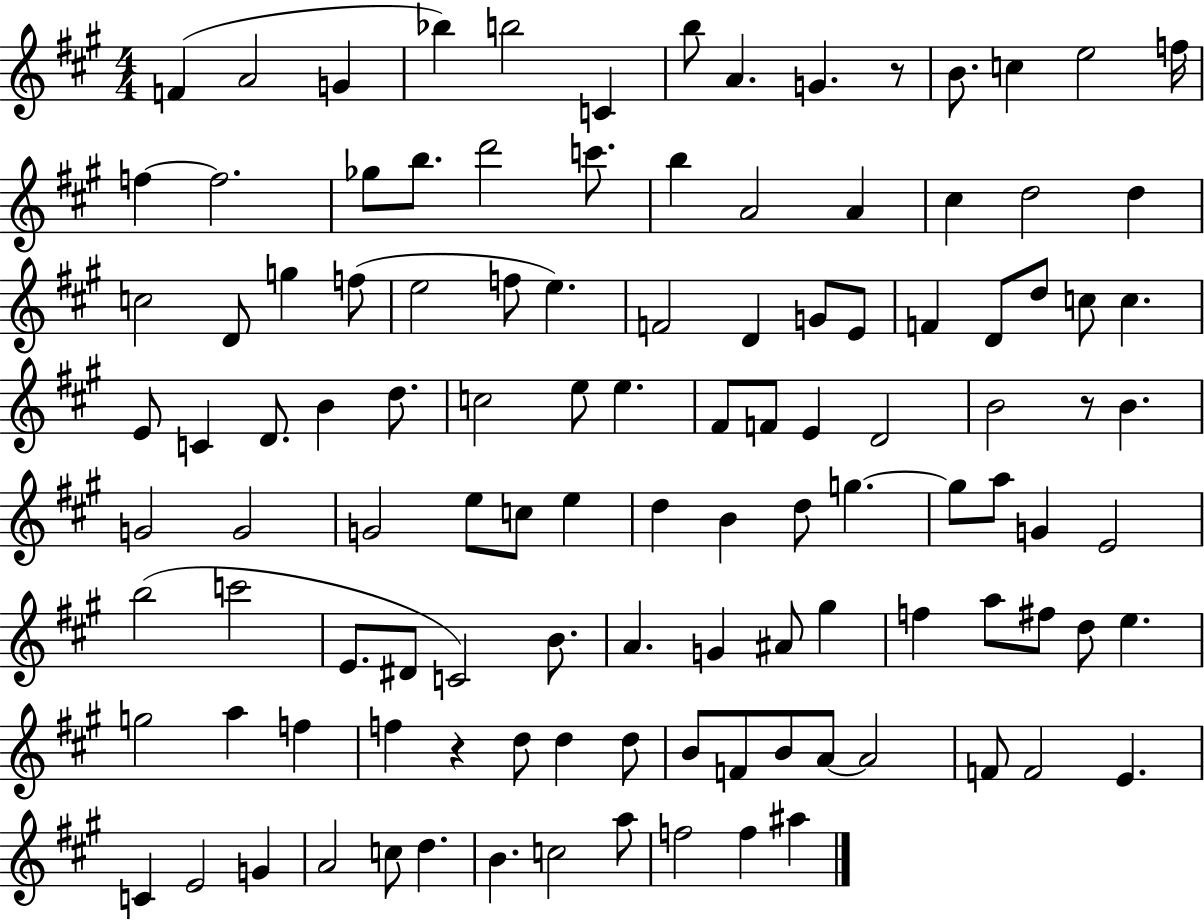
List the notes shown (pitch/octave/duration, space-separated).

F4/q A4/h G4/q Bb5/q B5/h C4/q B5/e A4/q. G4/q. R/e B4/e. C5/q E5/h F5/s F5/q F5/h. Gb5/e B5/e. D6/h C6/e. B5/q A4/h A4/q C#5/q D5/h D5/q C5/h D4/e G5/q F5/e E5/h F5/e E5/q. F4/h D4/q G4/e E4/e F4/q D4/e D5/e C5/e C5/q. E4/e C4/q D4/e. B4/q D5/e. C5/h E5/e E5/q. F#4/e F4/e E4/q D4/h B4/h R/e B4/q. G4/h G4/h G4/h E5/e C5/e E5/q D5/q B4/q D5/e G5/q. G5/e A5/e G4/q E4/h B5/h C6/h E4/e. D#4/e C4/h B4/e. A4/q. G4/q A#4/e G#5/q F5/q A5/e F#5/e D5/e E5/q. G5/h A5/q F5/q F5/q R/q D5/e D5/q D5/e B4/e F4/e B4/e A4/e A4/h F4/e F4/h E4/q. C4/q E4/h G4/q A4/h C5/e D5/q. B4/q. C5/h A5/e F5/h F5/q A#5/q